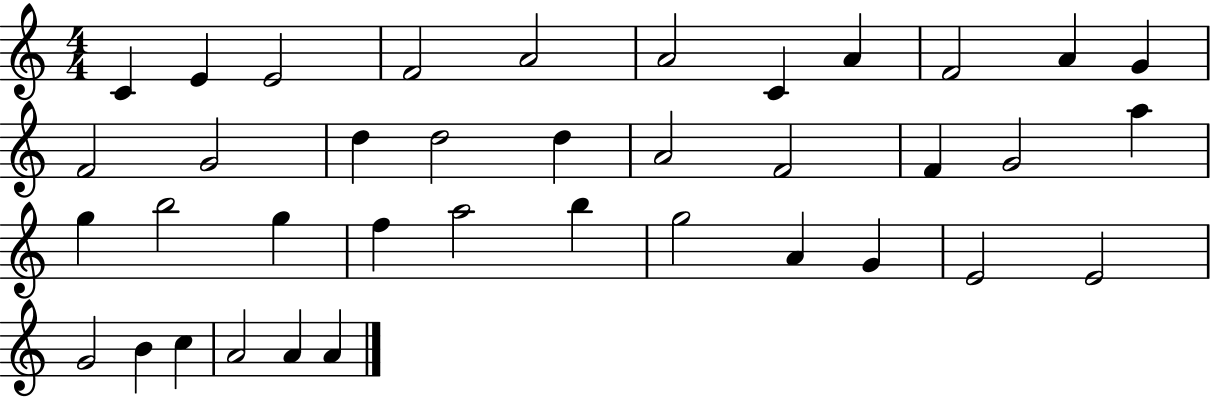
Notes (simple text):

C4/q E4/q E4/h F4/h A4/h A4/h C4/q A4/q F4/h A4/q G4/q F4/h G4/h D5/q D5/h D5/q A4/h F4/h F4/q G4/h A5/q G5/q B5/h G5/q F5/q A5/h B5/q G5/h A4/q G4/q E4/h E4/h G4/h B4/q C5/q A4/h A4/q A4/q